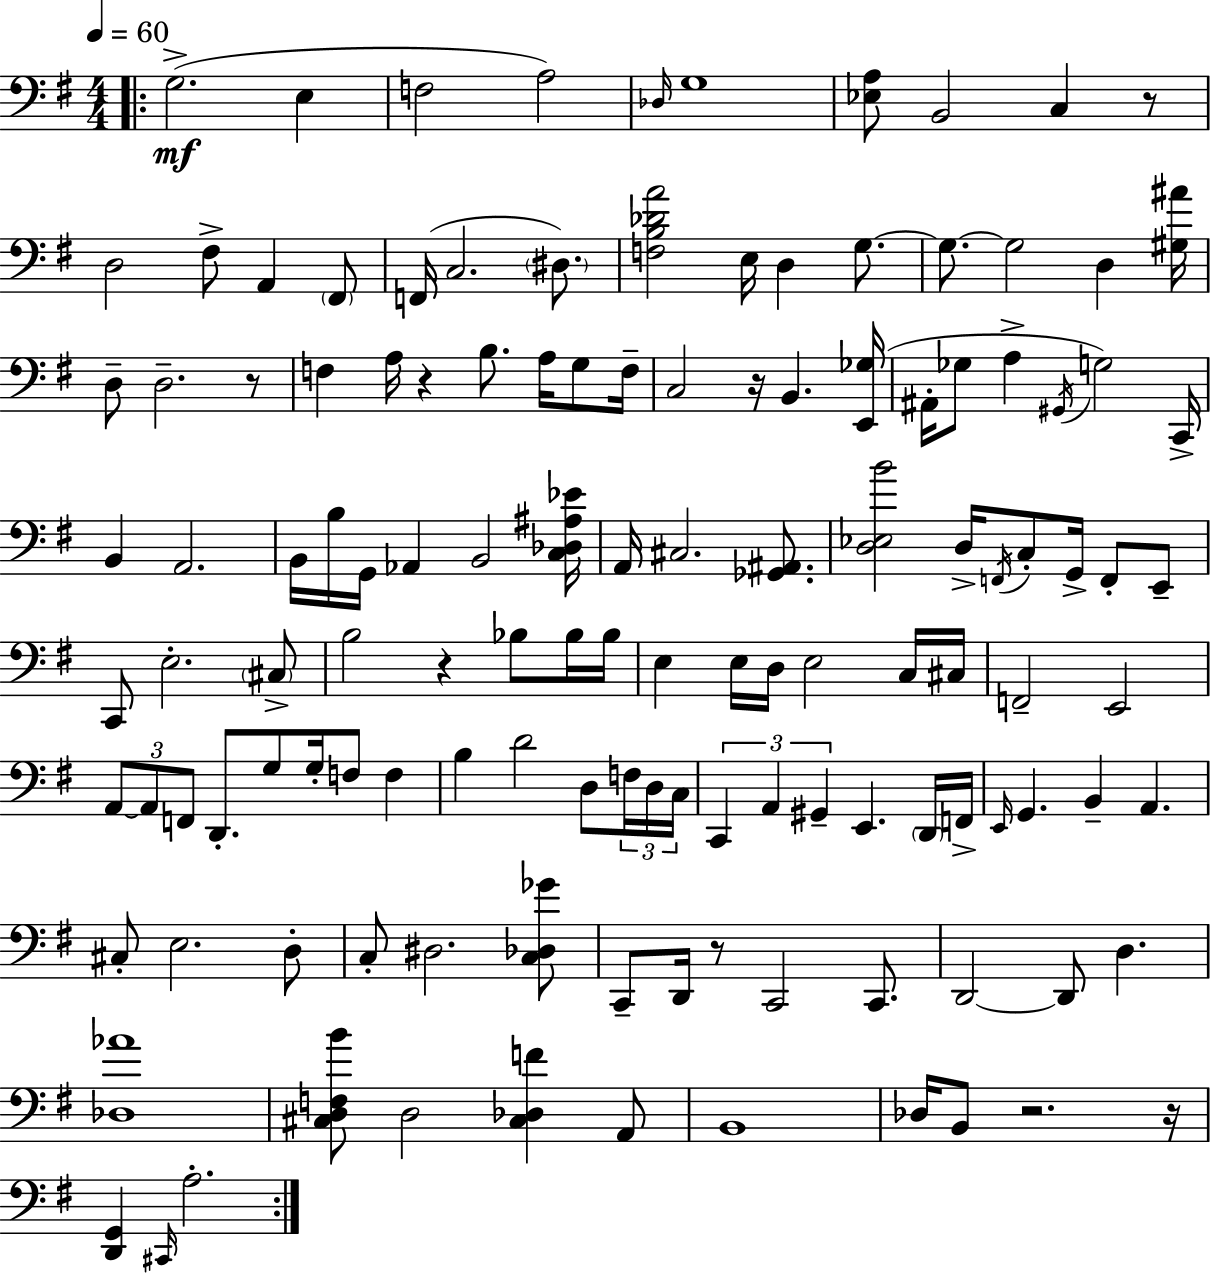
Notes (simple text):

G3/h. E3/q F3/h A3/h {Db3/s} G3/w [Eb3,A3]/e B2/h C3/q R/e D3/h F#3/e A2/q F#2/e F2/s C3/h. D#3/e. [F3,B3,Db4,A4]/h E3/s D3/q G3/e. G3/e. G3/h D3/q [G#3,A#4]/s D3/e D3/h. R/e F3/q A3/s R/q B3/e. A3/s G3/e F3/s C3/h R/s B2/q. [E2,Gb3]/s A#2/s Gb3/e A3/q {G#2/s} G3/h C2/s B2/q A2/h. B2/s B3/s G2/s Ab2/q B2/h [C3,Db3,A#3,Eb4]/s A2/s C#3/h. [Gb2,A#2]/e. [D3,Eb3,B4]/h D3/s {F2/s} C3/e G2/s F2/e E2/e C2/e E3/h. C#3/e B3/h R/q Bb3/e Bb3/s Bb3/s E3/q E3/s D3/s E3/h C3/s C#3/s F2/h E2/h 3(A2/e A2/e F2/e) D2/e. G3/e G3/s F3/e F3/q B3/q D4/h D3/e 3(F3/s D3/s C3/s) 3(C2/q A2/q G#2/q) E2/q. D2/s F2/s {E2/s} G2/q. B2/q A2/q. C#3/e E3/h. D3/e C3/e D#3/h. [C3,Db3,Gb4]/e C2/e D2/s R/e C2/h C2/e. D2/h D2/e D3/q. [Db3,Ab4]/w [C#3,D3,F3,B4]/e D3/h [C#3,Db3,F4]/q A2/e B2/w Db3/s B2/e R/h. R/s [D2,G2]/q {C#2/s} A3/h.